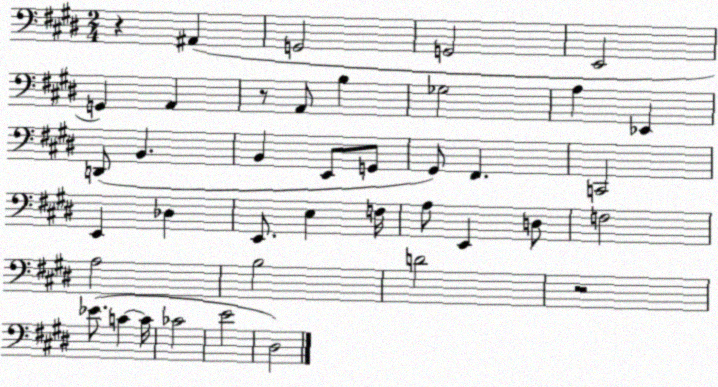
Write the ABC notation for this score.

X:1
T:
M:2/4
L:1/8
K:E clef=bass
z2 (^A,,2 | =G,,4 | =G,,4 | E,,4 |
=G,,2) A,,2 | z A,, B,2 | _G,4 | A,2 _E,,2 |
(=D,, B,,3 | B,,2 E,, =G,, | G,,) F,,3 | =C,,4 |
E,,2 _D,2 | E,,3/2 E,2 =F,/2 | A, E,,2 =D, | =F,4 |
A,4 | B,4 | =D4 | z4 |
(_E3/2 =C2- =C/2 | _C4 | E4 | D,4) |]